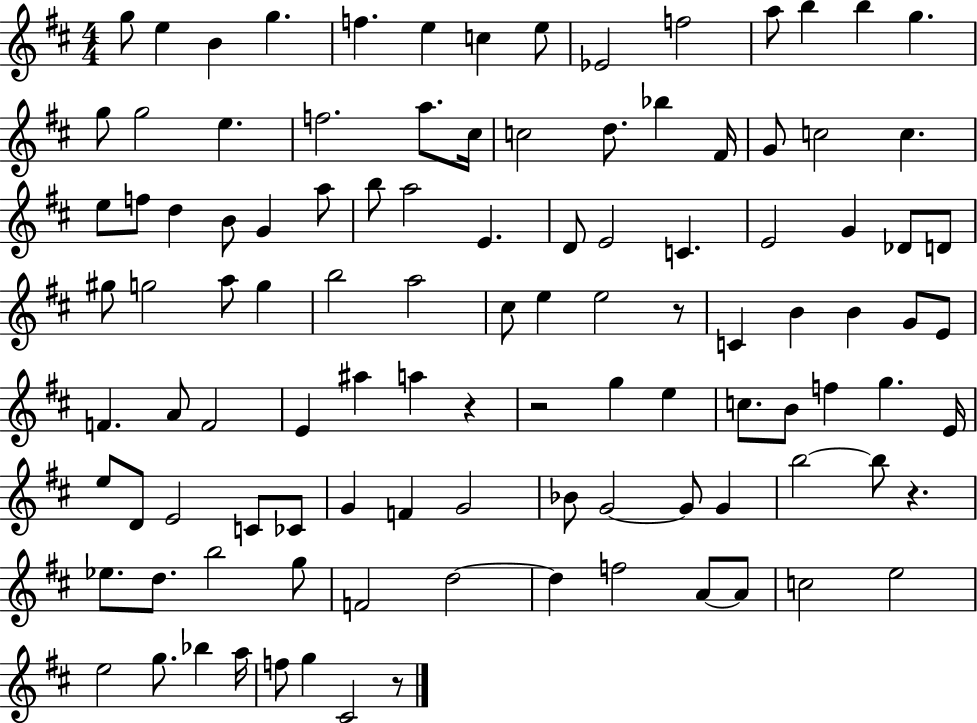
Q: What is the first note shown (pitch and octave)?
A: G5